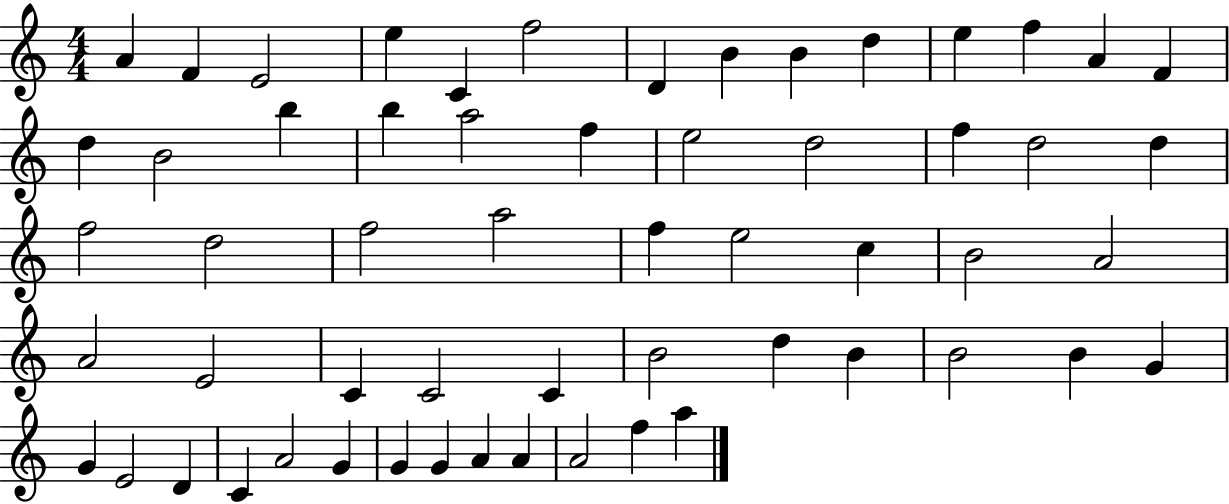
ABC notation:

X:1
T:
M:4/4
L:1/8
K:C
A2 F2 E4 | e2 C2 f4 | D2 B2 B2 d2 | e2 f2 A2 F2 |
d2 B4 b2 | b2 a4 f2 | e4 d4 | f2 d4 d2 |
f4 d4 | f4 a4 | f2 e4 c2 | B4 A4 |
A4 E4 | C2 C4 C2 | B4 d2 B2 | B4 B2 G2 |
G2 E4 D2 | C2 A4 G2 | G2 G2 A2 A2 | A4 f2 a2 |]